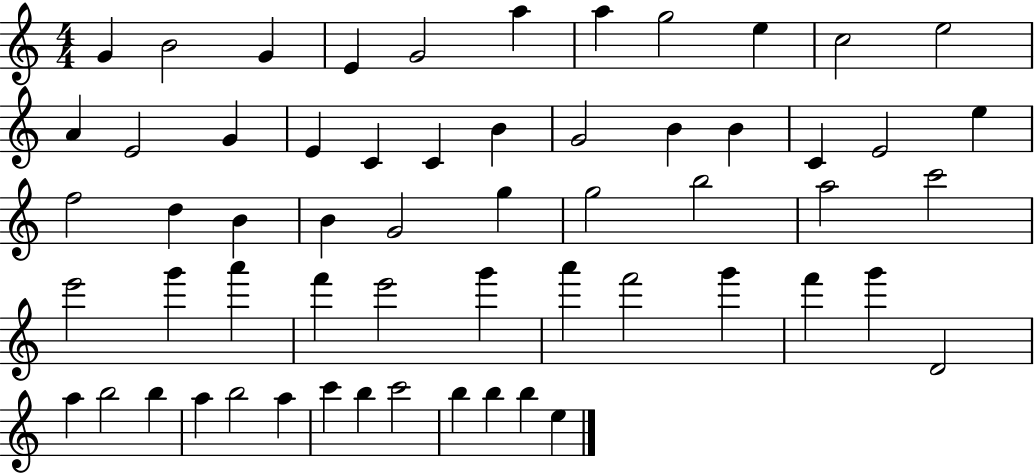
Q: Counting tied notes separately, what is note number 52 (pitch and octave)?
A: A5